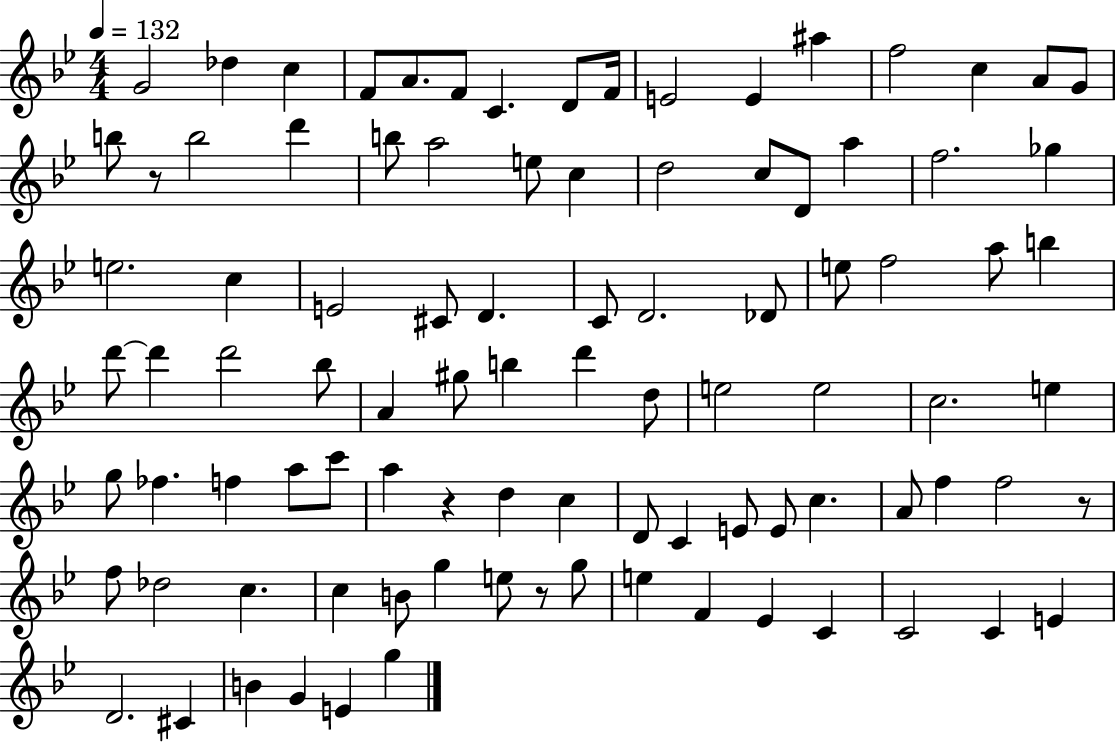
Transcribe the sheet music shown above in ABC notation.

X:1
T:
M:4/4
L:1/8
Q:1/4=132
K:Bb
G4 _d2 c2 | F A3/2 F C3 D F/2 | =E4 =E2 ^a2 | f4 c2 A G |
=b z =b4 d'2 | =b a4 =e c2 | d4 c D a2 | f6 _g2 |
=e6 c2 | =E4 ^C D3 | C D6 _D | =e f4 a =b2 |
d'- d'2 d'4 b | A2 ^g =b2 d'2 d | =e4 =e4 | c6 =e2 |
g _f3 =f2 a c' | a2 z2 d2 c2 | D C2 =E =E c3 | A f2 f4 z |
f _d4 c3 | c2 =B g2 =e z g | =e2 F2 _E2 C2 | C4 C2 =E2 |
D6 ^C2 | =B2 G2 =E2 g2 |]